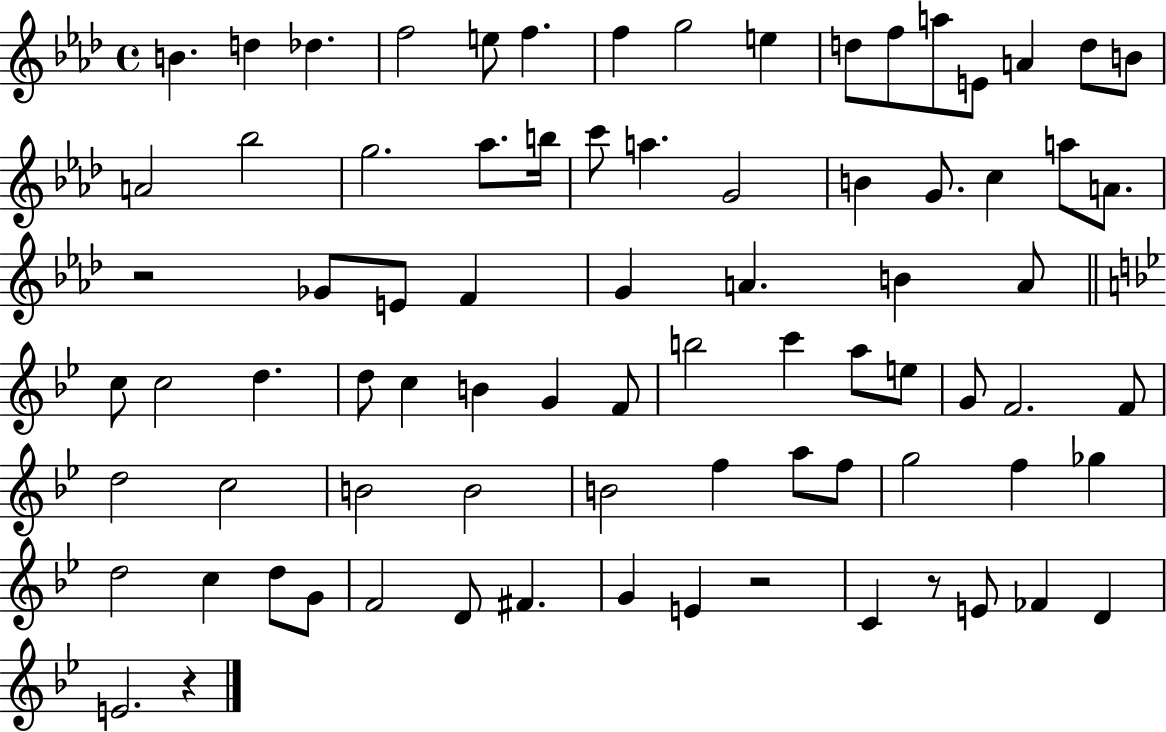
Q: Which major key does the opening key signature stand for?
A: Ab major